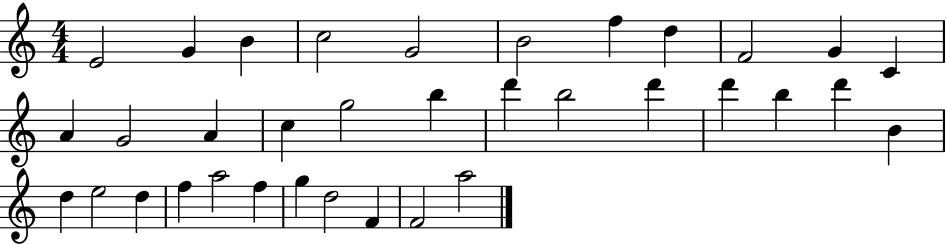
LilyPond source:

{
  \clef treble
  \numericTimeSignature
  \time 4/4
  \key c \major
  e'2 g'4 b'4 | c''2 g'2 | b'2 f''4 d''4 | f'2 g'4 c'4 | \break a'4 g'2 a'4 | c''4 g''2 b''4 | d'''4 b''2 d'''4 | d'''4 b''4 d'''4 b'4 | \break d''4 e''2 d''4 | f''4 a''2 f''4 | g''4 d''2 f'4 | f'2 a''2 | \break \bar "|."
}